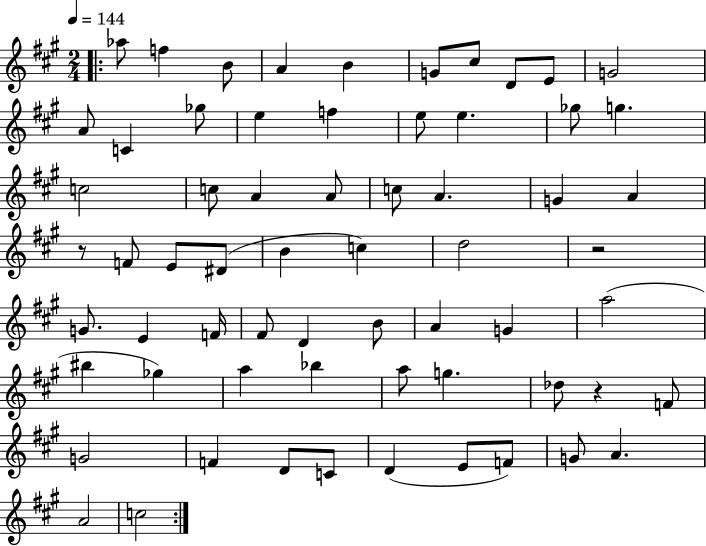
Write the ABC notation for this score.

X:1
T:
M:2/4
L:1/8
Q:1/4=144
K:A
|: _a =f2 B | A2 B2 | =G c D E | =G4 |
A =C2 _g | e2 =f2 | e e3 | _g =g3 |
=c4 | =c A2 A | =c A3 | =G2 A2 |
z =F E (^D | B2 =c2) | d4 | z4 |
=G3/2 E2 =F/2 | F D2 B | A2 =G2 | (a4 |
^b2 _g2) | a2 _b2 | a =g3 | _d z2 =F |
=G4 | =F2 D =C | (D2 E =F) | =G A3 |
A4 | =c4 :|